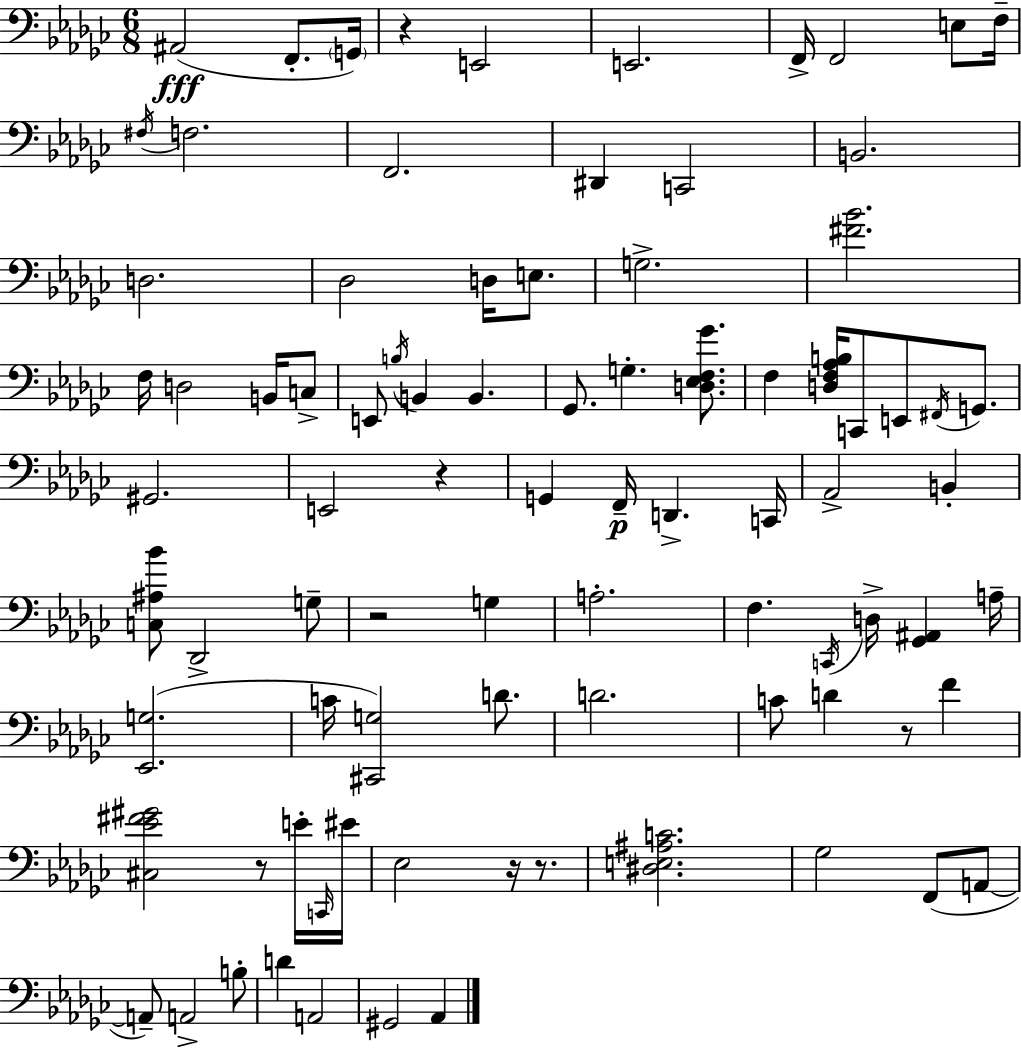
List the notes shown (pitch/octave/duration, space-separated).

A#2/h F2/e. G2/s R/q E2/h E2/h. F2/s F2/h E3/e F3/s {F#3/s} F3/h. F2/h. D#2/q C2/h B2/h. D3/h. Db3/h D3/s E3/e. G3/h. [F#4,Bb4]/h. F3/s D3/h B2/s C3/e E2/e {B3/s} B2/q B2/q. Gb2/e. G3/q. [D3,Eb3,F3,Gb4]/e. F3/q [D3,F3,Ab3,B3]/s C2/e E2/e {F#2/s} G2/e. G#2/h. E2/h R/q G2/q F2/s D2/q. C2/s Ab2/h B2/q [C3,A#3,Bb4]/e Db2/h G3/e R/h G3/q A3/h. F3/q. {C2/s} D3/s [Gb2,A#2]/q A3/s [Eb2,G3]/h. C4/s [C#2,G3]/h D4/e. D4/h. C4/e D4/q R/e F4/q [C#3,Eb4,F#4,G#4]/h R/e E4/s {C2/s} E#4/s Eb3/h R/s R/e. [D#3,E3,A#3,C4]/h. Gb3/h F2/e A2/e A2/e A2/h B3/e D4/q A2/h G#2/h Ab2/q